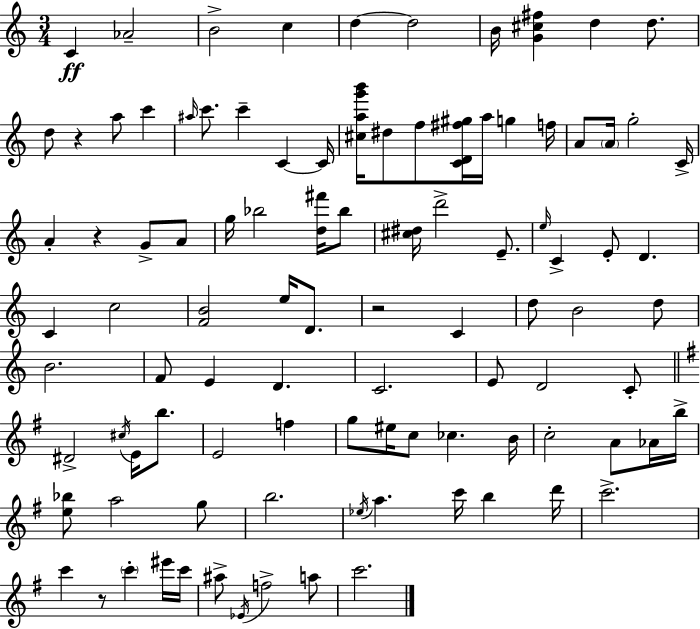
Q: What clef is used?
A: treble